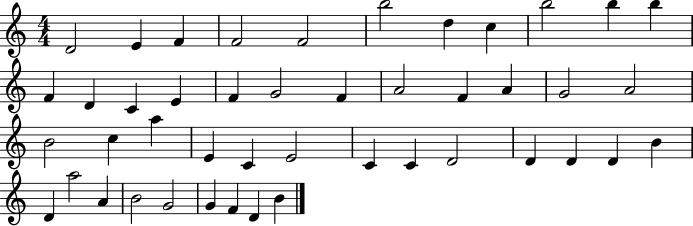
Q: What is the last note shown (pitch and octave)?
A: B4